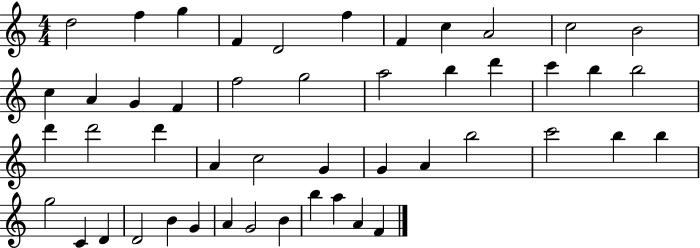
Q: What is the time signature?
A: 4/4